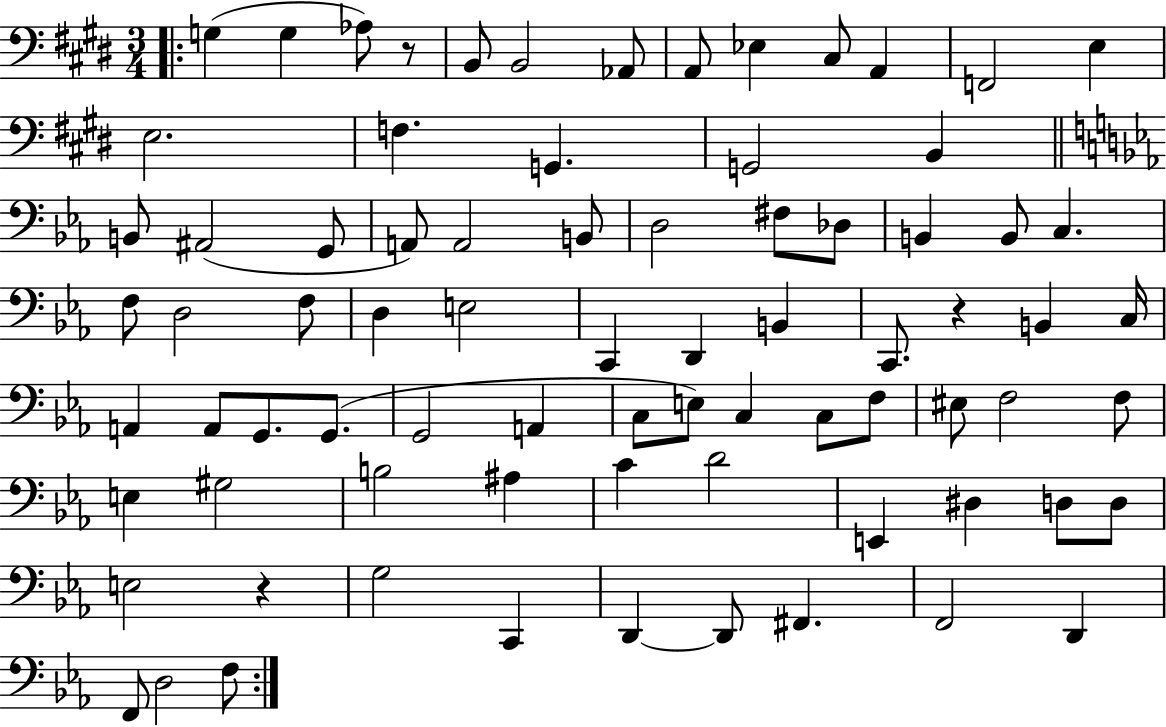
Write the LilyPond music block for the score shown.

{
  \clef bass
  \numericTimeSignature
  \time 3/4
  \key e \major
  \repeat volta 2 { \bar ".|:" g4( g4 aes8) r8 | b,8 b,2 aes,8 | a,8 ees4 cis8 a,4 | f,2 e4 | \break e2. | f4. g,4. | g,2 b,4 | \bar "||" \break \key ees \major b,8 ais,2( g,8 | a,8) a,2 b,8 | d2 fis8 des8 | b,4 b,8 c4. | \break f8 d2 f8 | d4 e2 | c,4 d,4 b,4 | c,8. r4 b,4 c16 | \break a,4 a,8 g,8. g,8.( | g,2 a,4 | c8 e8) c4 c8 f8 | eis8 f2 f8 | \break e4 gis2 | b2 ais4 | c'4 d'2 | e,4 dis4 d8 d8 | \break e2 r4 | g2 c,4 | d,4~ d,8 fis,4. | f,2 d,4 | \break f,8 d2 f8 | }
}